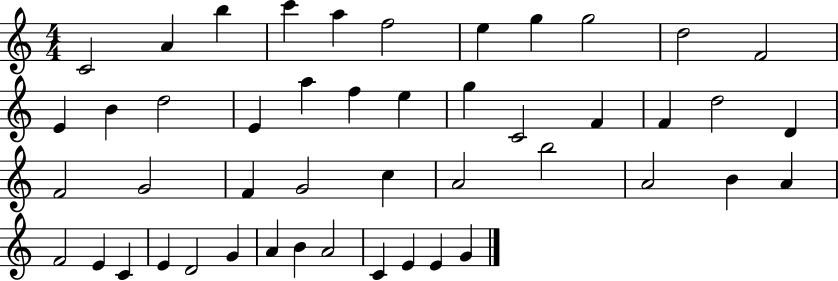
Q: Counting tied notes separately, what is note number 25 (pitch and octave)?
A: F4